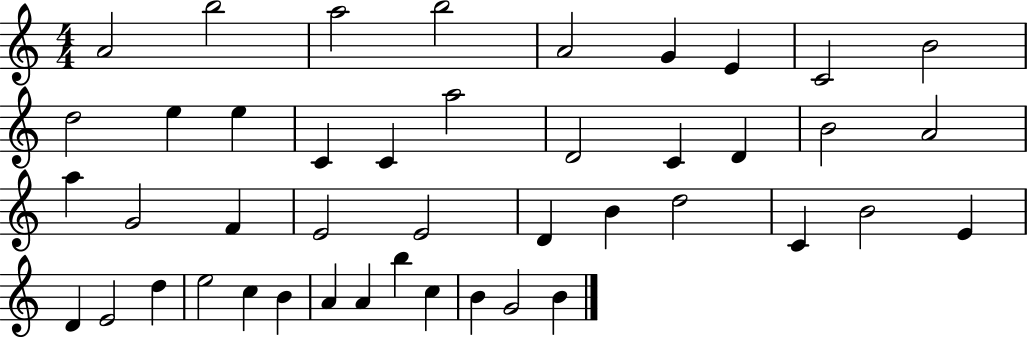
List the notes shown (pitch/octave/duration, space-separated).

A4/h B5/h A5/h B5/h A4/h G4/q E4/q C4/h B4/h D5/h E5/q E5/q C4/q C4/q A5/h D4/h C4/q D4/q B4/h A4/h A5/q G4/h F4/q E4/h E4/h D4/q B4/q D5/h C4/q B4/h E4/q D4/q E4/h D5/q E5/h C5/q B4/q A4/q A4/q B5/q C5/q B4/q G4/h B4/q